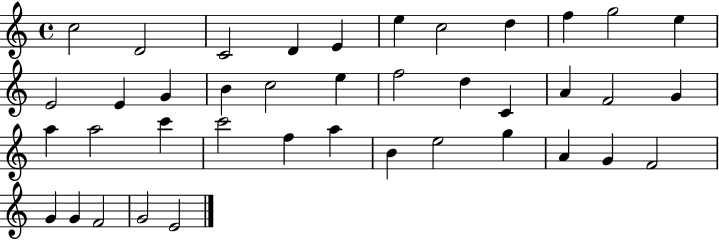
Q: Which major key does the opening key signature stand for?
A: C major